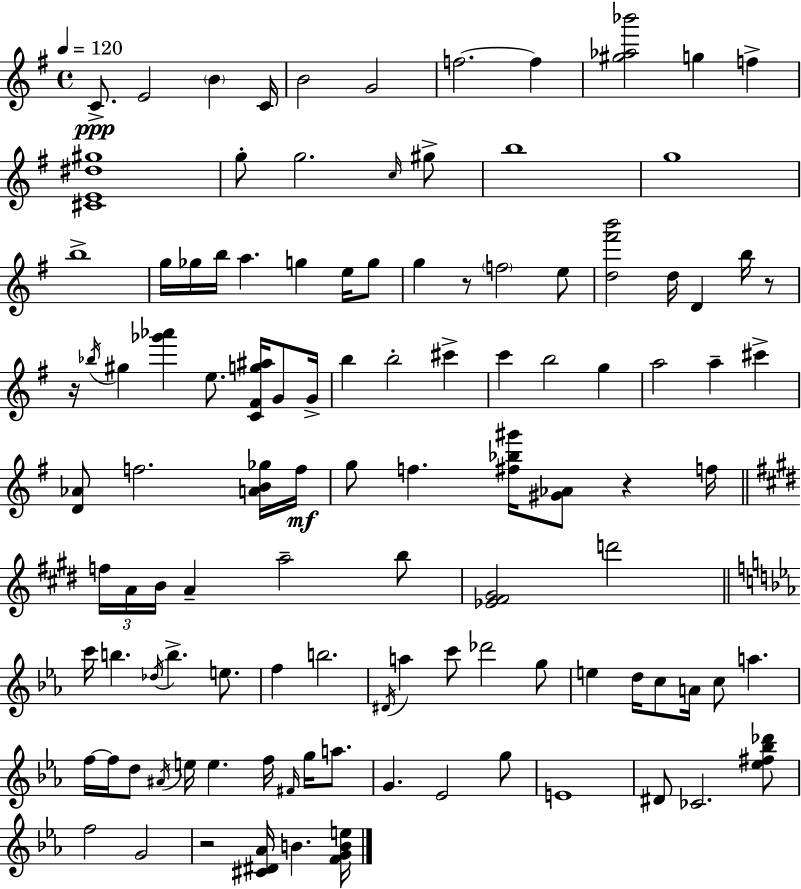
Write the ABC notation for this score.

X:1
T:
M:C
L:1/8
Q:1/4=120
K:G
!ppp!!accent!C3/2 E4 B2 C/2 | B4 G4 | =f6- =f2 | [^g_a_b']4 =g2 !accent!=f2 |
[^CE^d^g]8 | .g g6 {c/2} !accent!^g | b8 | g8 |
!accent!b8 | g/2 _g/2 b/2 a3 =g2 e/2 =g | g2 z =f4 e | [df'b']4 d/2 D2 b/2 z |
z/2 {/_b/2} ^g2 [_g'_a']2 e3/2 [CF=g^a]/2 =G !accent!=G/2 | b2 .b4 !accent!^c'2 | c'2 b4 g2 | a4 !tenuto!a2 !accent!^c'2 |
[D_A] =f6 [=AB_g]/2 !mf!=f/2 | g =f3 [^f_b^g']/2 [^G_A] z2 =f/2 ||
K:E
(3=f/2 A/2 B/2 !tenuto!A2 !tenuto!a4 b | [_EFG]4 =d'4 ||
K:Cm
c'/2 =b3 {/_d/2} !accent!=b3 =e3/2 | f2 =b6 | {/^D/2} =a2 c' _d'4 g | =e2 d/2 c =A/2 c =a3 |
f/2- f/2 d {/^A/2} =e/2 =e3 f/2 {^F/2} g/2 =a3/2 | G3 E4 g | =E8 | ^D _C6 [e^fb_d'] |
f4 G4 | z4 [^C^DA]/2 =B3 [FG=B=e]/2 |]